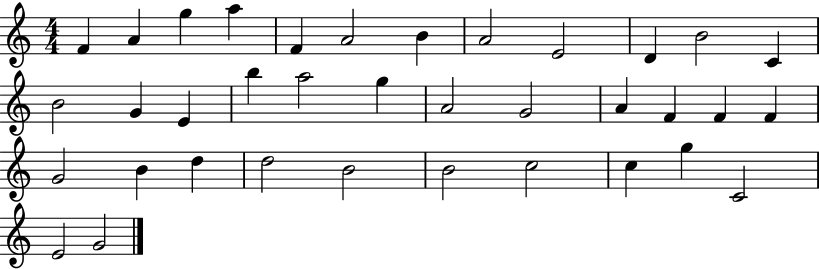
F4/q A4/q G5/q A5/q F4/q A4/h B4/q A4/h E4/h D4/q B4/h C4/q B4/h G4/q E4/q B5/q A5/h G5/q A4/h G4/h A4/q F4/q F4/q F4/q G4/h B4/q D5/q D5/h B4/h B4/h C5/h C5/q G5/q C4/h E4/h G4/h